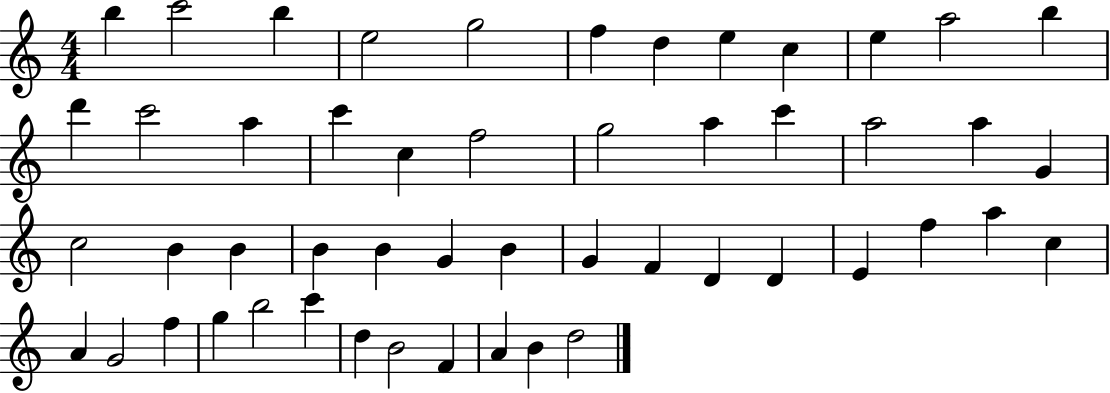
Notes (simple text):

B5/q C6/h B5/q E5/h G5/h F5/q D5/q E5/q C5/q E5/q A5/h B5/q D6/q C6/h A5/q C6/q C5/q F5/h G5/h A5/q C6/q A5/h A5/q G4/q C5/h B4/q B4/q B4/q B4/q G4/q B4/q G4/q F4/q D4/q D4/q E4/q F5/q A5/q C5/q A4/q G4/h F5/q G5/q B5/h C6/q D5/q B4/h F4/q A4/q B4/q D5/h